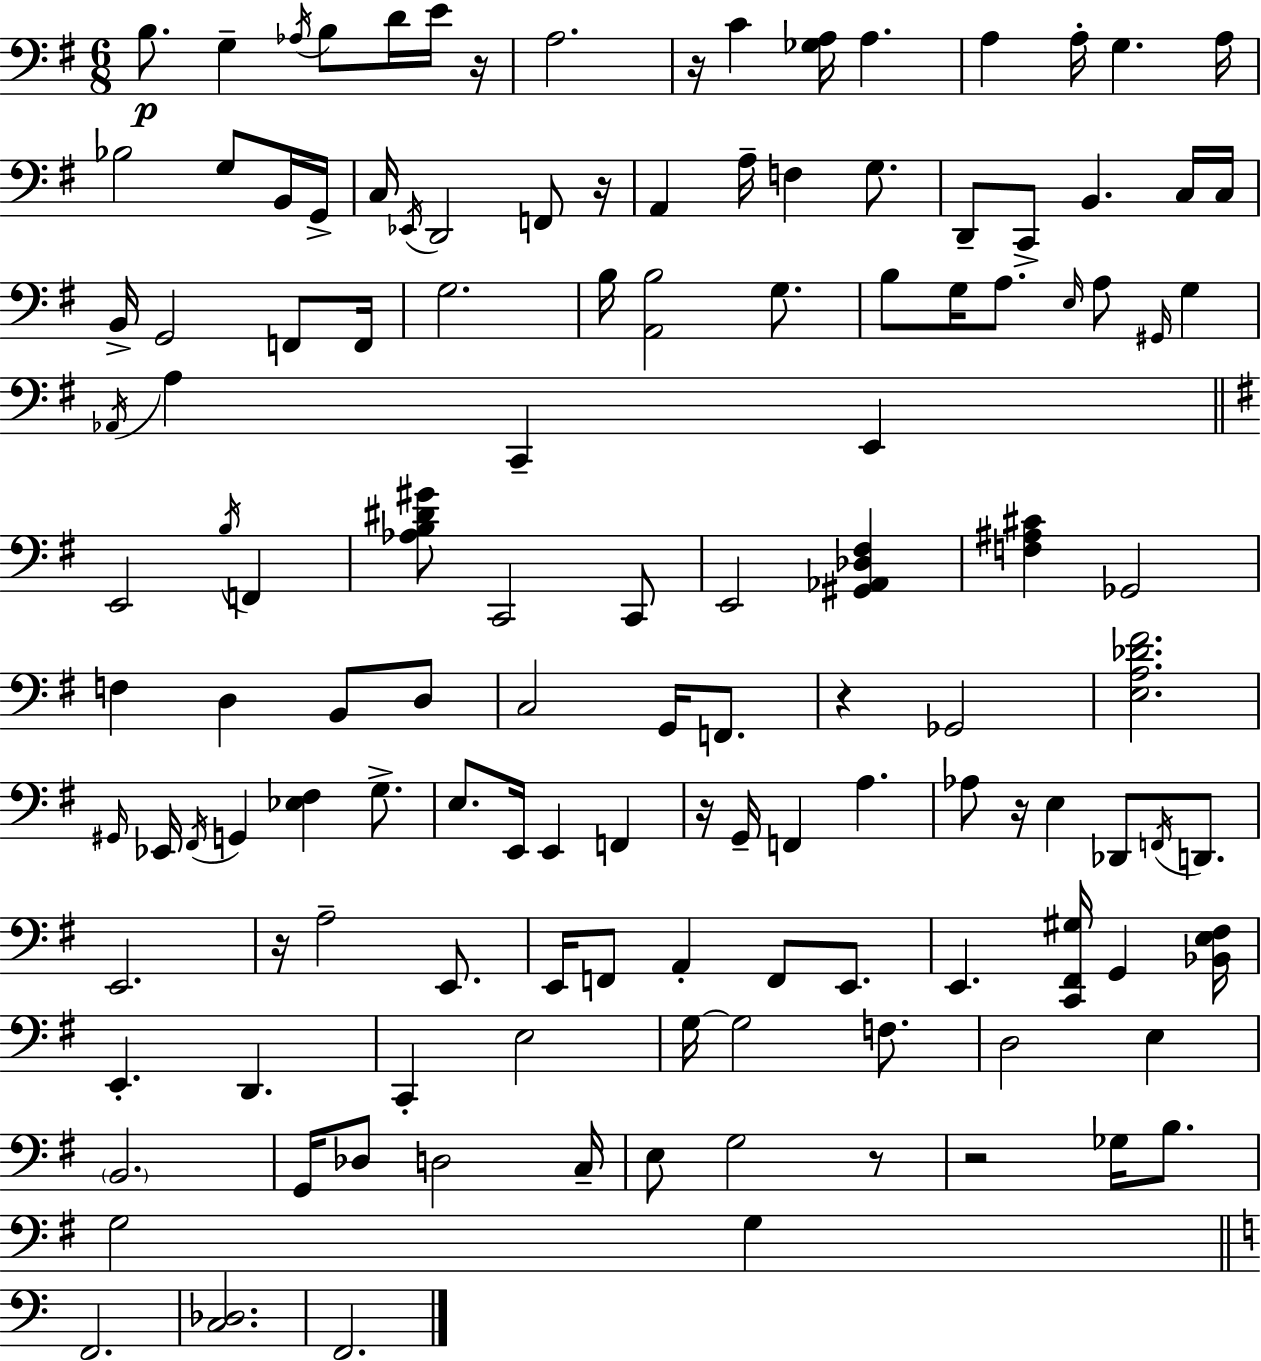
X:1
T:
M:6/8
L:1/8
K:Em clef=bass
!p!B,3/2 !tenuto!G,2 {/_A,/2} B, D/2 E/2 z/2 | A,6 | z/2 C2 [_G,A,]/2 A,3 | A,2 .A,/2 G,3 A,/2 |
_B,4 G, =B,,/2 !accent!G,,/2 | C,/2 {/_E,,/2} D,,4 =F,, z/2 | A,,2 !tenuto!A,/2 =F,2 G,3/2 | !tenuto!D,, !accent!C,, B,,3 C,/2 C,/2 |
!accent!B,,/2 G,,4 =F,, =F,,/2 | G,6 | B,/2 [A,,B,]4 G,3/2 | B, G,/2 A,3/2 {E,/2} A, {^G,,/2} =G,2 |
{/_A,,/2} =A,2 !tenuto!C,,2 E,,2 ||
K:G clef=bass
E,,4 {/B,/2} =F,,2 | [_A,B,^D^G] C,,4 C,, | E,,4 [^G,,_A,,_D,F,]2 | [=F,^A,^C]2 _G,,4 |
=F,2 D,2 B,, D, | C,4 G,,/2 =F,,3/2 | z2 _G,,4 | [E,A,_DF]6 |
{^G,,/2} _E,,/2 {/F,,/2} =G,,2 [_E,F,]2 !accent!=G,3/2 | E,3/2 E,,/2 E,,2 =F,,2 | z/2 !tenuto!G,,/2 =F,,2 A,3 | _A, z/2 E,2 _D,, {/=F,,/2} =D,,3/2 |
E,,6 | z/2 !tenuto!A,4 E,,3/2 | E,,/2 =F,, .A,,2 =F,, E,,3/2 | E,,3 [C,,F,,^G,]/2 =G,,2 [_B,,E,F,]/2 |
.E,,3 D,,3 | .C,,2 E,4 | G,/2- G,4 =F,3/2 | D,4 E,2 |
B,,6 | G,,/2 _D, =D,4 !tenuto!C,/2 | E, G,4 z | z4 _G,/2 B,3/2 |
G,4 G,2 ||
K:Am clef=bass
F,,6 | [C,_D,]6 | F,,6 |]